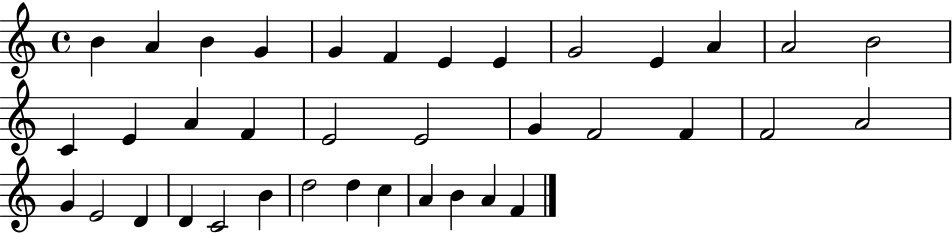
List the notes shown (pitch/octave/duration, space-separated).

B4/q A4/q B4/q G4/q G4/q F4/q E4/q E4/q G4/h E4/q A4/q A4/h B4/h C4/q E4/q A4/q F4/q E4/h E4/h G4/q F4/h F4/q F4/h A4/h G4/q E4/h D4/q D4/q C4/h B4/q D5/h D5/q C5/q A4/q B4/q A4/q F4/q